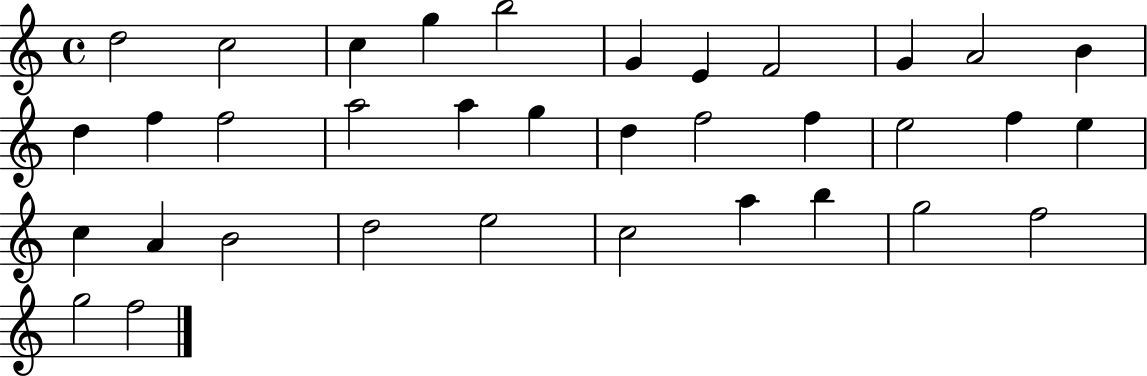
D5/h C5/h C5/q G5/q B5/h G4/q E4/q F4/h G4/q A4/h B4/q D5/q F5/q F5/h A5/h A5/q G5/q D5/q F5/h F5/q E5/h F5/q E5/q C5/q A4/q B4/h D5/h E5/h C5/h A5/q B5/q G5/h F5/h G5/h F5/h